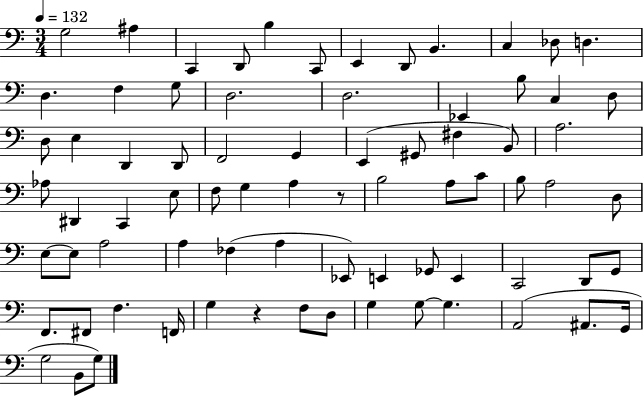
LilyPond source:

{
  \clef bass
  \numericTimeSignature
  \time 3/4
  \key c \major
  \tempo 4 = 132
  g2 ais4 | c,4 d,8 b4 c,8 | e,4 d,8 b,4. | c4 des8 d4. | \break d4. f4 g8 | d2. | d2. | ees,4 b8 c4 d8 | \break d8 e4 d,4 d,8 | f,2 g,4 | e,4( gis,8 fis4 b,8) | a2. | \break aes8 dis,4 c,4 e8 | f8 g4 a4 r8 | b2 a8 c'8 | b8 a2 d8 | \break e8~ e8 a2 | a4 fes4( a4 | ees,8) e,4 ges,8 e,4 | c,2 d,8 g,8 | \break f,8. fis,8 f4. f,16 | g4 r4 f8 d8 | g4 g8~ g4. | a,2( ais,8. g,16 | \break g2 b,8 g8) | \bar "|."
}